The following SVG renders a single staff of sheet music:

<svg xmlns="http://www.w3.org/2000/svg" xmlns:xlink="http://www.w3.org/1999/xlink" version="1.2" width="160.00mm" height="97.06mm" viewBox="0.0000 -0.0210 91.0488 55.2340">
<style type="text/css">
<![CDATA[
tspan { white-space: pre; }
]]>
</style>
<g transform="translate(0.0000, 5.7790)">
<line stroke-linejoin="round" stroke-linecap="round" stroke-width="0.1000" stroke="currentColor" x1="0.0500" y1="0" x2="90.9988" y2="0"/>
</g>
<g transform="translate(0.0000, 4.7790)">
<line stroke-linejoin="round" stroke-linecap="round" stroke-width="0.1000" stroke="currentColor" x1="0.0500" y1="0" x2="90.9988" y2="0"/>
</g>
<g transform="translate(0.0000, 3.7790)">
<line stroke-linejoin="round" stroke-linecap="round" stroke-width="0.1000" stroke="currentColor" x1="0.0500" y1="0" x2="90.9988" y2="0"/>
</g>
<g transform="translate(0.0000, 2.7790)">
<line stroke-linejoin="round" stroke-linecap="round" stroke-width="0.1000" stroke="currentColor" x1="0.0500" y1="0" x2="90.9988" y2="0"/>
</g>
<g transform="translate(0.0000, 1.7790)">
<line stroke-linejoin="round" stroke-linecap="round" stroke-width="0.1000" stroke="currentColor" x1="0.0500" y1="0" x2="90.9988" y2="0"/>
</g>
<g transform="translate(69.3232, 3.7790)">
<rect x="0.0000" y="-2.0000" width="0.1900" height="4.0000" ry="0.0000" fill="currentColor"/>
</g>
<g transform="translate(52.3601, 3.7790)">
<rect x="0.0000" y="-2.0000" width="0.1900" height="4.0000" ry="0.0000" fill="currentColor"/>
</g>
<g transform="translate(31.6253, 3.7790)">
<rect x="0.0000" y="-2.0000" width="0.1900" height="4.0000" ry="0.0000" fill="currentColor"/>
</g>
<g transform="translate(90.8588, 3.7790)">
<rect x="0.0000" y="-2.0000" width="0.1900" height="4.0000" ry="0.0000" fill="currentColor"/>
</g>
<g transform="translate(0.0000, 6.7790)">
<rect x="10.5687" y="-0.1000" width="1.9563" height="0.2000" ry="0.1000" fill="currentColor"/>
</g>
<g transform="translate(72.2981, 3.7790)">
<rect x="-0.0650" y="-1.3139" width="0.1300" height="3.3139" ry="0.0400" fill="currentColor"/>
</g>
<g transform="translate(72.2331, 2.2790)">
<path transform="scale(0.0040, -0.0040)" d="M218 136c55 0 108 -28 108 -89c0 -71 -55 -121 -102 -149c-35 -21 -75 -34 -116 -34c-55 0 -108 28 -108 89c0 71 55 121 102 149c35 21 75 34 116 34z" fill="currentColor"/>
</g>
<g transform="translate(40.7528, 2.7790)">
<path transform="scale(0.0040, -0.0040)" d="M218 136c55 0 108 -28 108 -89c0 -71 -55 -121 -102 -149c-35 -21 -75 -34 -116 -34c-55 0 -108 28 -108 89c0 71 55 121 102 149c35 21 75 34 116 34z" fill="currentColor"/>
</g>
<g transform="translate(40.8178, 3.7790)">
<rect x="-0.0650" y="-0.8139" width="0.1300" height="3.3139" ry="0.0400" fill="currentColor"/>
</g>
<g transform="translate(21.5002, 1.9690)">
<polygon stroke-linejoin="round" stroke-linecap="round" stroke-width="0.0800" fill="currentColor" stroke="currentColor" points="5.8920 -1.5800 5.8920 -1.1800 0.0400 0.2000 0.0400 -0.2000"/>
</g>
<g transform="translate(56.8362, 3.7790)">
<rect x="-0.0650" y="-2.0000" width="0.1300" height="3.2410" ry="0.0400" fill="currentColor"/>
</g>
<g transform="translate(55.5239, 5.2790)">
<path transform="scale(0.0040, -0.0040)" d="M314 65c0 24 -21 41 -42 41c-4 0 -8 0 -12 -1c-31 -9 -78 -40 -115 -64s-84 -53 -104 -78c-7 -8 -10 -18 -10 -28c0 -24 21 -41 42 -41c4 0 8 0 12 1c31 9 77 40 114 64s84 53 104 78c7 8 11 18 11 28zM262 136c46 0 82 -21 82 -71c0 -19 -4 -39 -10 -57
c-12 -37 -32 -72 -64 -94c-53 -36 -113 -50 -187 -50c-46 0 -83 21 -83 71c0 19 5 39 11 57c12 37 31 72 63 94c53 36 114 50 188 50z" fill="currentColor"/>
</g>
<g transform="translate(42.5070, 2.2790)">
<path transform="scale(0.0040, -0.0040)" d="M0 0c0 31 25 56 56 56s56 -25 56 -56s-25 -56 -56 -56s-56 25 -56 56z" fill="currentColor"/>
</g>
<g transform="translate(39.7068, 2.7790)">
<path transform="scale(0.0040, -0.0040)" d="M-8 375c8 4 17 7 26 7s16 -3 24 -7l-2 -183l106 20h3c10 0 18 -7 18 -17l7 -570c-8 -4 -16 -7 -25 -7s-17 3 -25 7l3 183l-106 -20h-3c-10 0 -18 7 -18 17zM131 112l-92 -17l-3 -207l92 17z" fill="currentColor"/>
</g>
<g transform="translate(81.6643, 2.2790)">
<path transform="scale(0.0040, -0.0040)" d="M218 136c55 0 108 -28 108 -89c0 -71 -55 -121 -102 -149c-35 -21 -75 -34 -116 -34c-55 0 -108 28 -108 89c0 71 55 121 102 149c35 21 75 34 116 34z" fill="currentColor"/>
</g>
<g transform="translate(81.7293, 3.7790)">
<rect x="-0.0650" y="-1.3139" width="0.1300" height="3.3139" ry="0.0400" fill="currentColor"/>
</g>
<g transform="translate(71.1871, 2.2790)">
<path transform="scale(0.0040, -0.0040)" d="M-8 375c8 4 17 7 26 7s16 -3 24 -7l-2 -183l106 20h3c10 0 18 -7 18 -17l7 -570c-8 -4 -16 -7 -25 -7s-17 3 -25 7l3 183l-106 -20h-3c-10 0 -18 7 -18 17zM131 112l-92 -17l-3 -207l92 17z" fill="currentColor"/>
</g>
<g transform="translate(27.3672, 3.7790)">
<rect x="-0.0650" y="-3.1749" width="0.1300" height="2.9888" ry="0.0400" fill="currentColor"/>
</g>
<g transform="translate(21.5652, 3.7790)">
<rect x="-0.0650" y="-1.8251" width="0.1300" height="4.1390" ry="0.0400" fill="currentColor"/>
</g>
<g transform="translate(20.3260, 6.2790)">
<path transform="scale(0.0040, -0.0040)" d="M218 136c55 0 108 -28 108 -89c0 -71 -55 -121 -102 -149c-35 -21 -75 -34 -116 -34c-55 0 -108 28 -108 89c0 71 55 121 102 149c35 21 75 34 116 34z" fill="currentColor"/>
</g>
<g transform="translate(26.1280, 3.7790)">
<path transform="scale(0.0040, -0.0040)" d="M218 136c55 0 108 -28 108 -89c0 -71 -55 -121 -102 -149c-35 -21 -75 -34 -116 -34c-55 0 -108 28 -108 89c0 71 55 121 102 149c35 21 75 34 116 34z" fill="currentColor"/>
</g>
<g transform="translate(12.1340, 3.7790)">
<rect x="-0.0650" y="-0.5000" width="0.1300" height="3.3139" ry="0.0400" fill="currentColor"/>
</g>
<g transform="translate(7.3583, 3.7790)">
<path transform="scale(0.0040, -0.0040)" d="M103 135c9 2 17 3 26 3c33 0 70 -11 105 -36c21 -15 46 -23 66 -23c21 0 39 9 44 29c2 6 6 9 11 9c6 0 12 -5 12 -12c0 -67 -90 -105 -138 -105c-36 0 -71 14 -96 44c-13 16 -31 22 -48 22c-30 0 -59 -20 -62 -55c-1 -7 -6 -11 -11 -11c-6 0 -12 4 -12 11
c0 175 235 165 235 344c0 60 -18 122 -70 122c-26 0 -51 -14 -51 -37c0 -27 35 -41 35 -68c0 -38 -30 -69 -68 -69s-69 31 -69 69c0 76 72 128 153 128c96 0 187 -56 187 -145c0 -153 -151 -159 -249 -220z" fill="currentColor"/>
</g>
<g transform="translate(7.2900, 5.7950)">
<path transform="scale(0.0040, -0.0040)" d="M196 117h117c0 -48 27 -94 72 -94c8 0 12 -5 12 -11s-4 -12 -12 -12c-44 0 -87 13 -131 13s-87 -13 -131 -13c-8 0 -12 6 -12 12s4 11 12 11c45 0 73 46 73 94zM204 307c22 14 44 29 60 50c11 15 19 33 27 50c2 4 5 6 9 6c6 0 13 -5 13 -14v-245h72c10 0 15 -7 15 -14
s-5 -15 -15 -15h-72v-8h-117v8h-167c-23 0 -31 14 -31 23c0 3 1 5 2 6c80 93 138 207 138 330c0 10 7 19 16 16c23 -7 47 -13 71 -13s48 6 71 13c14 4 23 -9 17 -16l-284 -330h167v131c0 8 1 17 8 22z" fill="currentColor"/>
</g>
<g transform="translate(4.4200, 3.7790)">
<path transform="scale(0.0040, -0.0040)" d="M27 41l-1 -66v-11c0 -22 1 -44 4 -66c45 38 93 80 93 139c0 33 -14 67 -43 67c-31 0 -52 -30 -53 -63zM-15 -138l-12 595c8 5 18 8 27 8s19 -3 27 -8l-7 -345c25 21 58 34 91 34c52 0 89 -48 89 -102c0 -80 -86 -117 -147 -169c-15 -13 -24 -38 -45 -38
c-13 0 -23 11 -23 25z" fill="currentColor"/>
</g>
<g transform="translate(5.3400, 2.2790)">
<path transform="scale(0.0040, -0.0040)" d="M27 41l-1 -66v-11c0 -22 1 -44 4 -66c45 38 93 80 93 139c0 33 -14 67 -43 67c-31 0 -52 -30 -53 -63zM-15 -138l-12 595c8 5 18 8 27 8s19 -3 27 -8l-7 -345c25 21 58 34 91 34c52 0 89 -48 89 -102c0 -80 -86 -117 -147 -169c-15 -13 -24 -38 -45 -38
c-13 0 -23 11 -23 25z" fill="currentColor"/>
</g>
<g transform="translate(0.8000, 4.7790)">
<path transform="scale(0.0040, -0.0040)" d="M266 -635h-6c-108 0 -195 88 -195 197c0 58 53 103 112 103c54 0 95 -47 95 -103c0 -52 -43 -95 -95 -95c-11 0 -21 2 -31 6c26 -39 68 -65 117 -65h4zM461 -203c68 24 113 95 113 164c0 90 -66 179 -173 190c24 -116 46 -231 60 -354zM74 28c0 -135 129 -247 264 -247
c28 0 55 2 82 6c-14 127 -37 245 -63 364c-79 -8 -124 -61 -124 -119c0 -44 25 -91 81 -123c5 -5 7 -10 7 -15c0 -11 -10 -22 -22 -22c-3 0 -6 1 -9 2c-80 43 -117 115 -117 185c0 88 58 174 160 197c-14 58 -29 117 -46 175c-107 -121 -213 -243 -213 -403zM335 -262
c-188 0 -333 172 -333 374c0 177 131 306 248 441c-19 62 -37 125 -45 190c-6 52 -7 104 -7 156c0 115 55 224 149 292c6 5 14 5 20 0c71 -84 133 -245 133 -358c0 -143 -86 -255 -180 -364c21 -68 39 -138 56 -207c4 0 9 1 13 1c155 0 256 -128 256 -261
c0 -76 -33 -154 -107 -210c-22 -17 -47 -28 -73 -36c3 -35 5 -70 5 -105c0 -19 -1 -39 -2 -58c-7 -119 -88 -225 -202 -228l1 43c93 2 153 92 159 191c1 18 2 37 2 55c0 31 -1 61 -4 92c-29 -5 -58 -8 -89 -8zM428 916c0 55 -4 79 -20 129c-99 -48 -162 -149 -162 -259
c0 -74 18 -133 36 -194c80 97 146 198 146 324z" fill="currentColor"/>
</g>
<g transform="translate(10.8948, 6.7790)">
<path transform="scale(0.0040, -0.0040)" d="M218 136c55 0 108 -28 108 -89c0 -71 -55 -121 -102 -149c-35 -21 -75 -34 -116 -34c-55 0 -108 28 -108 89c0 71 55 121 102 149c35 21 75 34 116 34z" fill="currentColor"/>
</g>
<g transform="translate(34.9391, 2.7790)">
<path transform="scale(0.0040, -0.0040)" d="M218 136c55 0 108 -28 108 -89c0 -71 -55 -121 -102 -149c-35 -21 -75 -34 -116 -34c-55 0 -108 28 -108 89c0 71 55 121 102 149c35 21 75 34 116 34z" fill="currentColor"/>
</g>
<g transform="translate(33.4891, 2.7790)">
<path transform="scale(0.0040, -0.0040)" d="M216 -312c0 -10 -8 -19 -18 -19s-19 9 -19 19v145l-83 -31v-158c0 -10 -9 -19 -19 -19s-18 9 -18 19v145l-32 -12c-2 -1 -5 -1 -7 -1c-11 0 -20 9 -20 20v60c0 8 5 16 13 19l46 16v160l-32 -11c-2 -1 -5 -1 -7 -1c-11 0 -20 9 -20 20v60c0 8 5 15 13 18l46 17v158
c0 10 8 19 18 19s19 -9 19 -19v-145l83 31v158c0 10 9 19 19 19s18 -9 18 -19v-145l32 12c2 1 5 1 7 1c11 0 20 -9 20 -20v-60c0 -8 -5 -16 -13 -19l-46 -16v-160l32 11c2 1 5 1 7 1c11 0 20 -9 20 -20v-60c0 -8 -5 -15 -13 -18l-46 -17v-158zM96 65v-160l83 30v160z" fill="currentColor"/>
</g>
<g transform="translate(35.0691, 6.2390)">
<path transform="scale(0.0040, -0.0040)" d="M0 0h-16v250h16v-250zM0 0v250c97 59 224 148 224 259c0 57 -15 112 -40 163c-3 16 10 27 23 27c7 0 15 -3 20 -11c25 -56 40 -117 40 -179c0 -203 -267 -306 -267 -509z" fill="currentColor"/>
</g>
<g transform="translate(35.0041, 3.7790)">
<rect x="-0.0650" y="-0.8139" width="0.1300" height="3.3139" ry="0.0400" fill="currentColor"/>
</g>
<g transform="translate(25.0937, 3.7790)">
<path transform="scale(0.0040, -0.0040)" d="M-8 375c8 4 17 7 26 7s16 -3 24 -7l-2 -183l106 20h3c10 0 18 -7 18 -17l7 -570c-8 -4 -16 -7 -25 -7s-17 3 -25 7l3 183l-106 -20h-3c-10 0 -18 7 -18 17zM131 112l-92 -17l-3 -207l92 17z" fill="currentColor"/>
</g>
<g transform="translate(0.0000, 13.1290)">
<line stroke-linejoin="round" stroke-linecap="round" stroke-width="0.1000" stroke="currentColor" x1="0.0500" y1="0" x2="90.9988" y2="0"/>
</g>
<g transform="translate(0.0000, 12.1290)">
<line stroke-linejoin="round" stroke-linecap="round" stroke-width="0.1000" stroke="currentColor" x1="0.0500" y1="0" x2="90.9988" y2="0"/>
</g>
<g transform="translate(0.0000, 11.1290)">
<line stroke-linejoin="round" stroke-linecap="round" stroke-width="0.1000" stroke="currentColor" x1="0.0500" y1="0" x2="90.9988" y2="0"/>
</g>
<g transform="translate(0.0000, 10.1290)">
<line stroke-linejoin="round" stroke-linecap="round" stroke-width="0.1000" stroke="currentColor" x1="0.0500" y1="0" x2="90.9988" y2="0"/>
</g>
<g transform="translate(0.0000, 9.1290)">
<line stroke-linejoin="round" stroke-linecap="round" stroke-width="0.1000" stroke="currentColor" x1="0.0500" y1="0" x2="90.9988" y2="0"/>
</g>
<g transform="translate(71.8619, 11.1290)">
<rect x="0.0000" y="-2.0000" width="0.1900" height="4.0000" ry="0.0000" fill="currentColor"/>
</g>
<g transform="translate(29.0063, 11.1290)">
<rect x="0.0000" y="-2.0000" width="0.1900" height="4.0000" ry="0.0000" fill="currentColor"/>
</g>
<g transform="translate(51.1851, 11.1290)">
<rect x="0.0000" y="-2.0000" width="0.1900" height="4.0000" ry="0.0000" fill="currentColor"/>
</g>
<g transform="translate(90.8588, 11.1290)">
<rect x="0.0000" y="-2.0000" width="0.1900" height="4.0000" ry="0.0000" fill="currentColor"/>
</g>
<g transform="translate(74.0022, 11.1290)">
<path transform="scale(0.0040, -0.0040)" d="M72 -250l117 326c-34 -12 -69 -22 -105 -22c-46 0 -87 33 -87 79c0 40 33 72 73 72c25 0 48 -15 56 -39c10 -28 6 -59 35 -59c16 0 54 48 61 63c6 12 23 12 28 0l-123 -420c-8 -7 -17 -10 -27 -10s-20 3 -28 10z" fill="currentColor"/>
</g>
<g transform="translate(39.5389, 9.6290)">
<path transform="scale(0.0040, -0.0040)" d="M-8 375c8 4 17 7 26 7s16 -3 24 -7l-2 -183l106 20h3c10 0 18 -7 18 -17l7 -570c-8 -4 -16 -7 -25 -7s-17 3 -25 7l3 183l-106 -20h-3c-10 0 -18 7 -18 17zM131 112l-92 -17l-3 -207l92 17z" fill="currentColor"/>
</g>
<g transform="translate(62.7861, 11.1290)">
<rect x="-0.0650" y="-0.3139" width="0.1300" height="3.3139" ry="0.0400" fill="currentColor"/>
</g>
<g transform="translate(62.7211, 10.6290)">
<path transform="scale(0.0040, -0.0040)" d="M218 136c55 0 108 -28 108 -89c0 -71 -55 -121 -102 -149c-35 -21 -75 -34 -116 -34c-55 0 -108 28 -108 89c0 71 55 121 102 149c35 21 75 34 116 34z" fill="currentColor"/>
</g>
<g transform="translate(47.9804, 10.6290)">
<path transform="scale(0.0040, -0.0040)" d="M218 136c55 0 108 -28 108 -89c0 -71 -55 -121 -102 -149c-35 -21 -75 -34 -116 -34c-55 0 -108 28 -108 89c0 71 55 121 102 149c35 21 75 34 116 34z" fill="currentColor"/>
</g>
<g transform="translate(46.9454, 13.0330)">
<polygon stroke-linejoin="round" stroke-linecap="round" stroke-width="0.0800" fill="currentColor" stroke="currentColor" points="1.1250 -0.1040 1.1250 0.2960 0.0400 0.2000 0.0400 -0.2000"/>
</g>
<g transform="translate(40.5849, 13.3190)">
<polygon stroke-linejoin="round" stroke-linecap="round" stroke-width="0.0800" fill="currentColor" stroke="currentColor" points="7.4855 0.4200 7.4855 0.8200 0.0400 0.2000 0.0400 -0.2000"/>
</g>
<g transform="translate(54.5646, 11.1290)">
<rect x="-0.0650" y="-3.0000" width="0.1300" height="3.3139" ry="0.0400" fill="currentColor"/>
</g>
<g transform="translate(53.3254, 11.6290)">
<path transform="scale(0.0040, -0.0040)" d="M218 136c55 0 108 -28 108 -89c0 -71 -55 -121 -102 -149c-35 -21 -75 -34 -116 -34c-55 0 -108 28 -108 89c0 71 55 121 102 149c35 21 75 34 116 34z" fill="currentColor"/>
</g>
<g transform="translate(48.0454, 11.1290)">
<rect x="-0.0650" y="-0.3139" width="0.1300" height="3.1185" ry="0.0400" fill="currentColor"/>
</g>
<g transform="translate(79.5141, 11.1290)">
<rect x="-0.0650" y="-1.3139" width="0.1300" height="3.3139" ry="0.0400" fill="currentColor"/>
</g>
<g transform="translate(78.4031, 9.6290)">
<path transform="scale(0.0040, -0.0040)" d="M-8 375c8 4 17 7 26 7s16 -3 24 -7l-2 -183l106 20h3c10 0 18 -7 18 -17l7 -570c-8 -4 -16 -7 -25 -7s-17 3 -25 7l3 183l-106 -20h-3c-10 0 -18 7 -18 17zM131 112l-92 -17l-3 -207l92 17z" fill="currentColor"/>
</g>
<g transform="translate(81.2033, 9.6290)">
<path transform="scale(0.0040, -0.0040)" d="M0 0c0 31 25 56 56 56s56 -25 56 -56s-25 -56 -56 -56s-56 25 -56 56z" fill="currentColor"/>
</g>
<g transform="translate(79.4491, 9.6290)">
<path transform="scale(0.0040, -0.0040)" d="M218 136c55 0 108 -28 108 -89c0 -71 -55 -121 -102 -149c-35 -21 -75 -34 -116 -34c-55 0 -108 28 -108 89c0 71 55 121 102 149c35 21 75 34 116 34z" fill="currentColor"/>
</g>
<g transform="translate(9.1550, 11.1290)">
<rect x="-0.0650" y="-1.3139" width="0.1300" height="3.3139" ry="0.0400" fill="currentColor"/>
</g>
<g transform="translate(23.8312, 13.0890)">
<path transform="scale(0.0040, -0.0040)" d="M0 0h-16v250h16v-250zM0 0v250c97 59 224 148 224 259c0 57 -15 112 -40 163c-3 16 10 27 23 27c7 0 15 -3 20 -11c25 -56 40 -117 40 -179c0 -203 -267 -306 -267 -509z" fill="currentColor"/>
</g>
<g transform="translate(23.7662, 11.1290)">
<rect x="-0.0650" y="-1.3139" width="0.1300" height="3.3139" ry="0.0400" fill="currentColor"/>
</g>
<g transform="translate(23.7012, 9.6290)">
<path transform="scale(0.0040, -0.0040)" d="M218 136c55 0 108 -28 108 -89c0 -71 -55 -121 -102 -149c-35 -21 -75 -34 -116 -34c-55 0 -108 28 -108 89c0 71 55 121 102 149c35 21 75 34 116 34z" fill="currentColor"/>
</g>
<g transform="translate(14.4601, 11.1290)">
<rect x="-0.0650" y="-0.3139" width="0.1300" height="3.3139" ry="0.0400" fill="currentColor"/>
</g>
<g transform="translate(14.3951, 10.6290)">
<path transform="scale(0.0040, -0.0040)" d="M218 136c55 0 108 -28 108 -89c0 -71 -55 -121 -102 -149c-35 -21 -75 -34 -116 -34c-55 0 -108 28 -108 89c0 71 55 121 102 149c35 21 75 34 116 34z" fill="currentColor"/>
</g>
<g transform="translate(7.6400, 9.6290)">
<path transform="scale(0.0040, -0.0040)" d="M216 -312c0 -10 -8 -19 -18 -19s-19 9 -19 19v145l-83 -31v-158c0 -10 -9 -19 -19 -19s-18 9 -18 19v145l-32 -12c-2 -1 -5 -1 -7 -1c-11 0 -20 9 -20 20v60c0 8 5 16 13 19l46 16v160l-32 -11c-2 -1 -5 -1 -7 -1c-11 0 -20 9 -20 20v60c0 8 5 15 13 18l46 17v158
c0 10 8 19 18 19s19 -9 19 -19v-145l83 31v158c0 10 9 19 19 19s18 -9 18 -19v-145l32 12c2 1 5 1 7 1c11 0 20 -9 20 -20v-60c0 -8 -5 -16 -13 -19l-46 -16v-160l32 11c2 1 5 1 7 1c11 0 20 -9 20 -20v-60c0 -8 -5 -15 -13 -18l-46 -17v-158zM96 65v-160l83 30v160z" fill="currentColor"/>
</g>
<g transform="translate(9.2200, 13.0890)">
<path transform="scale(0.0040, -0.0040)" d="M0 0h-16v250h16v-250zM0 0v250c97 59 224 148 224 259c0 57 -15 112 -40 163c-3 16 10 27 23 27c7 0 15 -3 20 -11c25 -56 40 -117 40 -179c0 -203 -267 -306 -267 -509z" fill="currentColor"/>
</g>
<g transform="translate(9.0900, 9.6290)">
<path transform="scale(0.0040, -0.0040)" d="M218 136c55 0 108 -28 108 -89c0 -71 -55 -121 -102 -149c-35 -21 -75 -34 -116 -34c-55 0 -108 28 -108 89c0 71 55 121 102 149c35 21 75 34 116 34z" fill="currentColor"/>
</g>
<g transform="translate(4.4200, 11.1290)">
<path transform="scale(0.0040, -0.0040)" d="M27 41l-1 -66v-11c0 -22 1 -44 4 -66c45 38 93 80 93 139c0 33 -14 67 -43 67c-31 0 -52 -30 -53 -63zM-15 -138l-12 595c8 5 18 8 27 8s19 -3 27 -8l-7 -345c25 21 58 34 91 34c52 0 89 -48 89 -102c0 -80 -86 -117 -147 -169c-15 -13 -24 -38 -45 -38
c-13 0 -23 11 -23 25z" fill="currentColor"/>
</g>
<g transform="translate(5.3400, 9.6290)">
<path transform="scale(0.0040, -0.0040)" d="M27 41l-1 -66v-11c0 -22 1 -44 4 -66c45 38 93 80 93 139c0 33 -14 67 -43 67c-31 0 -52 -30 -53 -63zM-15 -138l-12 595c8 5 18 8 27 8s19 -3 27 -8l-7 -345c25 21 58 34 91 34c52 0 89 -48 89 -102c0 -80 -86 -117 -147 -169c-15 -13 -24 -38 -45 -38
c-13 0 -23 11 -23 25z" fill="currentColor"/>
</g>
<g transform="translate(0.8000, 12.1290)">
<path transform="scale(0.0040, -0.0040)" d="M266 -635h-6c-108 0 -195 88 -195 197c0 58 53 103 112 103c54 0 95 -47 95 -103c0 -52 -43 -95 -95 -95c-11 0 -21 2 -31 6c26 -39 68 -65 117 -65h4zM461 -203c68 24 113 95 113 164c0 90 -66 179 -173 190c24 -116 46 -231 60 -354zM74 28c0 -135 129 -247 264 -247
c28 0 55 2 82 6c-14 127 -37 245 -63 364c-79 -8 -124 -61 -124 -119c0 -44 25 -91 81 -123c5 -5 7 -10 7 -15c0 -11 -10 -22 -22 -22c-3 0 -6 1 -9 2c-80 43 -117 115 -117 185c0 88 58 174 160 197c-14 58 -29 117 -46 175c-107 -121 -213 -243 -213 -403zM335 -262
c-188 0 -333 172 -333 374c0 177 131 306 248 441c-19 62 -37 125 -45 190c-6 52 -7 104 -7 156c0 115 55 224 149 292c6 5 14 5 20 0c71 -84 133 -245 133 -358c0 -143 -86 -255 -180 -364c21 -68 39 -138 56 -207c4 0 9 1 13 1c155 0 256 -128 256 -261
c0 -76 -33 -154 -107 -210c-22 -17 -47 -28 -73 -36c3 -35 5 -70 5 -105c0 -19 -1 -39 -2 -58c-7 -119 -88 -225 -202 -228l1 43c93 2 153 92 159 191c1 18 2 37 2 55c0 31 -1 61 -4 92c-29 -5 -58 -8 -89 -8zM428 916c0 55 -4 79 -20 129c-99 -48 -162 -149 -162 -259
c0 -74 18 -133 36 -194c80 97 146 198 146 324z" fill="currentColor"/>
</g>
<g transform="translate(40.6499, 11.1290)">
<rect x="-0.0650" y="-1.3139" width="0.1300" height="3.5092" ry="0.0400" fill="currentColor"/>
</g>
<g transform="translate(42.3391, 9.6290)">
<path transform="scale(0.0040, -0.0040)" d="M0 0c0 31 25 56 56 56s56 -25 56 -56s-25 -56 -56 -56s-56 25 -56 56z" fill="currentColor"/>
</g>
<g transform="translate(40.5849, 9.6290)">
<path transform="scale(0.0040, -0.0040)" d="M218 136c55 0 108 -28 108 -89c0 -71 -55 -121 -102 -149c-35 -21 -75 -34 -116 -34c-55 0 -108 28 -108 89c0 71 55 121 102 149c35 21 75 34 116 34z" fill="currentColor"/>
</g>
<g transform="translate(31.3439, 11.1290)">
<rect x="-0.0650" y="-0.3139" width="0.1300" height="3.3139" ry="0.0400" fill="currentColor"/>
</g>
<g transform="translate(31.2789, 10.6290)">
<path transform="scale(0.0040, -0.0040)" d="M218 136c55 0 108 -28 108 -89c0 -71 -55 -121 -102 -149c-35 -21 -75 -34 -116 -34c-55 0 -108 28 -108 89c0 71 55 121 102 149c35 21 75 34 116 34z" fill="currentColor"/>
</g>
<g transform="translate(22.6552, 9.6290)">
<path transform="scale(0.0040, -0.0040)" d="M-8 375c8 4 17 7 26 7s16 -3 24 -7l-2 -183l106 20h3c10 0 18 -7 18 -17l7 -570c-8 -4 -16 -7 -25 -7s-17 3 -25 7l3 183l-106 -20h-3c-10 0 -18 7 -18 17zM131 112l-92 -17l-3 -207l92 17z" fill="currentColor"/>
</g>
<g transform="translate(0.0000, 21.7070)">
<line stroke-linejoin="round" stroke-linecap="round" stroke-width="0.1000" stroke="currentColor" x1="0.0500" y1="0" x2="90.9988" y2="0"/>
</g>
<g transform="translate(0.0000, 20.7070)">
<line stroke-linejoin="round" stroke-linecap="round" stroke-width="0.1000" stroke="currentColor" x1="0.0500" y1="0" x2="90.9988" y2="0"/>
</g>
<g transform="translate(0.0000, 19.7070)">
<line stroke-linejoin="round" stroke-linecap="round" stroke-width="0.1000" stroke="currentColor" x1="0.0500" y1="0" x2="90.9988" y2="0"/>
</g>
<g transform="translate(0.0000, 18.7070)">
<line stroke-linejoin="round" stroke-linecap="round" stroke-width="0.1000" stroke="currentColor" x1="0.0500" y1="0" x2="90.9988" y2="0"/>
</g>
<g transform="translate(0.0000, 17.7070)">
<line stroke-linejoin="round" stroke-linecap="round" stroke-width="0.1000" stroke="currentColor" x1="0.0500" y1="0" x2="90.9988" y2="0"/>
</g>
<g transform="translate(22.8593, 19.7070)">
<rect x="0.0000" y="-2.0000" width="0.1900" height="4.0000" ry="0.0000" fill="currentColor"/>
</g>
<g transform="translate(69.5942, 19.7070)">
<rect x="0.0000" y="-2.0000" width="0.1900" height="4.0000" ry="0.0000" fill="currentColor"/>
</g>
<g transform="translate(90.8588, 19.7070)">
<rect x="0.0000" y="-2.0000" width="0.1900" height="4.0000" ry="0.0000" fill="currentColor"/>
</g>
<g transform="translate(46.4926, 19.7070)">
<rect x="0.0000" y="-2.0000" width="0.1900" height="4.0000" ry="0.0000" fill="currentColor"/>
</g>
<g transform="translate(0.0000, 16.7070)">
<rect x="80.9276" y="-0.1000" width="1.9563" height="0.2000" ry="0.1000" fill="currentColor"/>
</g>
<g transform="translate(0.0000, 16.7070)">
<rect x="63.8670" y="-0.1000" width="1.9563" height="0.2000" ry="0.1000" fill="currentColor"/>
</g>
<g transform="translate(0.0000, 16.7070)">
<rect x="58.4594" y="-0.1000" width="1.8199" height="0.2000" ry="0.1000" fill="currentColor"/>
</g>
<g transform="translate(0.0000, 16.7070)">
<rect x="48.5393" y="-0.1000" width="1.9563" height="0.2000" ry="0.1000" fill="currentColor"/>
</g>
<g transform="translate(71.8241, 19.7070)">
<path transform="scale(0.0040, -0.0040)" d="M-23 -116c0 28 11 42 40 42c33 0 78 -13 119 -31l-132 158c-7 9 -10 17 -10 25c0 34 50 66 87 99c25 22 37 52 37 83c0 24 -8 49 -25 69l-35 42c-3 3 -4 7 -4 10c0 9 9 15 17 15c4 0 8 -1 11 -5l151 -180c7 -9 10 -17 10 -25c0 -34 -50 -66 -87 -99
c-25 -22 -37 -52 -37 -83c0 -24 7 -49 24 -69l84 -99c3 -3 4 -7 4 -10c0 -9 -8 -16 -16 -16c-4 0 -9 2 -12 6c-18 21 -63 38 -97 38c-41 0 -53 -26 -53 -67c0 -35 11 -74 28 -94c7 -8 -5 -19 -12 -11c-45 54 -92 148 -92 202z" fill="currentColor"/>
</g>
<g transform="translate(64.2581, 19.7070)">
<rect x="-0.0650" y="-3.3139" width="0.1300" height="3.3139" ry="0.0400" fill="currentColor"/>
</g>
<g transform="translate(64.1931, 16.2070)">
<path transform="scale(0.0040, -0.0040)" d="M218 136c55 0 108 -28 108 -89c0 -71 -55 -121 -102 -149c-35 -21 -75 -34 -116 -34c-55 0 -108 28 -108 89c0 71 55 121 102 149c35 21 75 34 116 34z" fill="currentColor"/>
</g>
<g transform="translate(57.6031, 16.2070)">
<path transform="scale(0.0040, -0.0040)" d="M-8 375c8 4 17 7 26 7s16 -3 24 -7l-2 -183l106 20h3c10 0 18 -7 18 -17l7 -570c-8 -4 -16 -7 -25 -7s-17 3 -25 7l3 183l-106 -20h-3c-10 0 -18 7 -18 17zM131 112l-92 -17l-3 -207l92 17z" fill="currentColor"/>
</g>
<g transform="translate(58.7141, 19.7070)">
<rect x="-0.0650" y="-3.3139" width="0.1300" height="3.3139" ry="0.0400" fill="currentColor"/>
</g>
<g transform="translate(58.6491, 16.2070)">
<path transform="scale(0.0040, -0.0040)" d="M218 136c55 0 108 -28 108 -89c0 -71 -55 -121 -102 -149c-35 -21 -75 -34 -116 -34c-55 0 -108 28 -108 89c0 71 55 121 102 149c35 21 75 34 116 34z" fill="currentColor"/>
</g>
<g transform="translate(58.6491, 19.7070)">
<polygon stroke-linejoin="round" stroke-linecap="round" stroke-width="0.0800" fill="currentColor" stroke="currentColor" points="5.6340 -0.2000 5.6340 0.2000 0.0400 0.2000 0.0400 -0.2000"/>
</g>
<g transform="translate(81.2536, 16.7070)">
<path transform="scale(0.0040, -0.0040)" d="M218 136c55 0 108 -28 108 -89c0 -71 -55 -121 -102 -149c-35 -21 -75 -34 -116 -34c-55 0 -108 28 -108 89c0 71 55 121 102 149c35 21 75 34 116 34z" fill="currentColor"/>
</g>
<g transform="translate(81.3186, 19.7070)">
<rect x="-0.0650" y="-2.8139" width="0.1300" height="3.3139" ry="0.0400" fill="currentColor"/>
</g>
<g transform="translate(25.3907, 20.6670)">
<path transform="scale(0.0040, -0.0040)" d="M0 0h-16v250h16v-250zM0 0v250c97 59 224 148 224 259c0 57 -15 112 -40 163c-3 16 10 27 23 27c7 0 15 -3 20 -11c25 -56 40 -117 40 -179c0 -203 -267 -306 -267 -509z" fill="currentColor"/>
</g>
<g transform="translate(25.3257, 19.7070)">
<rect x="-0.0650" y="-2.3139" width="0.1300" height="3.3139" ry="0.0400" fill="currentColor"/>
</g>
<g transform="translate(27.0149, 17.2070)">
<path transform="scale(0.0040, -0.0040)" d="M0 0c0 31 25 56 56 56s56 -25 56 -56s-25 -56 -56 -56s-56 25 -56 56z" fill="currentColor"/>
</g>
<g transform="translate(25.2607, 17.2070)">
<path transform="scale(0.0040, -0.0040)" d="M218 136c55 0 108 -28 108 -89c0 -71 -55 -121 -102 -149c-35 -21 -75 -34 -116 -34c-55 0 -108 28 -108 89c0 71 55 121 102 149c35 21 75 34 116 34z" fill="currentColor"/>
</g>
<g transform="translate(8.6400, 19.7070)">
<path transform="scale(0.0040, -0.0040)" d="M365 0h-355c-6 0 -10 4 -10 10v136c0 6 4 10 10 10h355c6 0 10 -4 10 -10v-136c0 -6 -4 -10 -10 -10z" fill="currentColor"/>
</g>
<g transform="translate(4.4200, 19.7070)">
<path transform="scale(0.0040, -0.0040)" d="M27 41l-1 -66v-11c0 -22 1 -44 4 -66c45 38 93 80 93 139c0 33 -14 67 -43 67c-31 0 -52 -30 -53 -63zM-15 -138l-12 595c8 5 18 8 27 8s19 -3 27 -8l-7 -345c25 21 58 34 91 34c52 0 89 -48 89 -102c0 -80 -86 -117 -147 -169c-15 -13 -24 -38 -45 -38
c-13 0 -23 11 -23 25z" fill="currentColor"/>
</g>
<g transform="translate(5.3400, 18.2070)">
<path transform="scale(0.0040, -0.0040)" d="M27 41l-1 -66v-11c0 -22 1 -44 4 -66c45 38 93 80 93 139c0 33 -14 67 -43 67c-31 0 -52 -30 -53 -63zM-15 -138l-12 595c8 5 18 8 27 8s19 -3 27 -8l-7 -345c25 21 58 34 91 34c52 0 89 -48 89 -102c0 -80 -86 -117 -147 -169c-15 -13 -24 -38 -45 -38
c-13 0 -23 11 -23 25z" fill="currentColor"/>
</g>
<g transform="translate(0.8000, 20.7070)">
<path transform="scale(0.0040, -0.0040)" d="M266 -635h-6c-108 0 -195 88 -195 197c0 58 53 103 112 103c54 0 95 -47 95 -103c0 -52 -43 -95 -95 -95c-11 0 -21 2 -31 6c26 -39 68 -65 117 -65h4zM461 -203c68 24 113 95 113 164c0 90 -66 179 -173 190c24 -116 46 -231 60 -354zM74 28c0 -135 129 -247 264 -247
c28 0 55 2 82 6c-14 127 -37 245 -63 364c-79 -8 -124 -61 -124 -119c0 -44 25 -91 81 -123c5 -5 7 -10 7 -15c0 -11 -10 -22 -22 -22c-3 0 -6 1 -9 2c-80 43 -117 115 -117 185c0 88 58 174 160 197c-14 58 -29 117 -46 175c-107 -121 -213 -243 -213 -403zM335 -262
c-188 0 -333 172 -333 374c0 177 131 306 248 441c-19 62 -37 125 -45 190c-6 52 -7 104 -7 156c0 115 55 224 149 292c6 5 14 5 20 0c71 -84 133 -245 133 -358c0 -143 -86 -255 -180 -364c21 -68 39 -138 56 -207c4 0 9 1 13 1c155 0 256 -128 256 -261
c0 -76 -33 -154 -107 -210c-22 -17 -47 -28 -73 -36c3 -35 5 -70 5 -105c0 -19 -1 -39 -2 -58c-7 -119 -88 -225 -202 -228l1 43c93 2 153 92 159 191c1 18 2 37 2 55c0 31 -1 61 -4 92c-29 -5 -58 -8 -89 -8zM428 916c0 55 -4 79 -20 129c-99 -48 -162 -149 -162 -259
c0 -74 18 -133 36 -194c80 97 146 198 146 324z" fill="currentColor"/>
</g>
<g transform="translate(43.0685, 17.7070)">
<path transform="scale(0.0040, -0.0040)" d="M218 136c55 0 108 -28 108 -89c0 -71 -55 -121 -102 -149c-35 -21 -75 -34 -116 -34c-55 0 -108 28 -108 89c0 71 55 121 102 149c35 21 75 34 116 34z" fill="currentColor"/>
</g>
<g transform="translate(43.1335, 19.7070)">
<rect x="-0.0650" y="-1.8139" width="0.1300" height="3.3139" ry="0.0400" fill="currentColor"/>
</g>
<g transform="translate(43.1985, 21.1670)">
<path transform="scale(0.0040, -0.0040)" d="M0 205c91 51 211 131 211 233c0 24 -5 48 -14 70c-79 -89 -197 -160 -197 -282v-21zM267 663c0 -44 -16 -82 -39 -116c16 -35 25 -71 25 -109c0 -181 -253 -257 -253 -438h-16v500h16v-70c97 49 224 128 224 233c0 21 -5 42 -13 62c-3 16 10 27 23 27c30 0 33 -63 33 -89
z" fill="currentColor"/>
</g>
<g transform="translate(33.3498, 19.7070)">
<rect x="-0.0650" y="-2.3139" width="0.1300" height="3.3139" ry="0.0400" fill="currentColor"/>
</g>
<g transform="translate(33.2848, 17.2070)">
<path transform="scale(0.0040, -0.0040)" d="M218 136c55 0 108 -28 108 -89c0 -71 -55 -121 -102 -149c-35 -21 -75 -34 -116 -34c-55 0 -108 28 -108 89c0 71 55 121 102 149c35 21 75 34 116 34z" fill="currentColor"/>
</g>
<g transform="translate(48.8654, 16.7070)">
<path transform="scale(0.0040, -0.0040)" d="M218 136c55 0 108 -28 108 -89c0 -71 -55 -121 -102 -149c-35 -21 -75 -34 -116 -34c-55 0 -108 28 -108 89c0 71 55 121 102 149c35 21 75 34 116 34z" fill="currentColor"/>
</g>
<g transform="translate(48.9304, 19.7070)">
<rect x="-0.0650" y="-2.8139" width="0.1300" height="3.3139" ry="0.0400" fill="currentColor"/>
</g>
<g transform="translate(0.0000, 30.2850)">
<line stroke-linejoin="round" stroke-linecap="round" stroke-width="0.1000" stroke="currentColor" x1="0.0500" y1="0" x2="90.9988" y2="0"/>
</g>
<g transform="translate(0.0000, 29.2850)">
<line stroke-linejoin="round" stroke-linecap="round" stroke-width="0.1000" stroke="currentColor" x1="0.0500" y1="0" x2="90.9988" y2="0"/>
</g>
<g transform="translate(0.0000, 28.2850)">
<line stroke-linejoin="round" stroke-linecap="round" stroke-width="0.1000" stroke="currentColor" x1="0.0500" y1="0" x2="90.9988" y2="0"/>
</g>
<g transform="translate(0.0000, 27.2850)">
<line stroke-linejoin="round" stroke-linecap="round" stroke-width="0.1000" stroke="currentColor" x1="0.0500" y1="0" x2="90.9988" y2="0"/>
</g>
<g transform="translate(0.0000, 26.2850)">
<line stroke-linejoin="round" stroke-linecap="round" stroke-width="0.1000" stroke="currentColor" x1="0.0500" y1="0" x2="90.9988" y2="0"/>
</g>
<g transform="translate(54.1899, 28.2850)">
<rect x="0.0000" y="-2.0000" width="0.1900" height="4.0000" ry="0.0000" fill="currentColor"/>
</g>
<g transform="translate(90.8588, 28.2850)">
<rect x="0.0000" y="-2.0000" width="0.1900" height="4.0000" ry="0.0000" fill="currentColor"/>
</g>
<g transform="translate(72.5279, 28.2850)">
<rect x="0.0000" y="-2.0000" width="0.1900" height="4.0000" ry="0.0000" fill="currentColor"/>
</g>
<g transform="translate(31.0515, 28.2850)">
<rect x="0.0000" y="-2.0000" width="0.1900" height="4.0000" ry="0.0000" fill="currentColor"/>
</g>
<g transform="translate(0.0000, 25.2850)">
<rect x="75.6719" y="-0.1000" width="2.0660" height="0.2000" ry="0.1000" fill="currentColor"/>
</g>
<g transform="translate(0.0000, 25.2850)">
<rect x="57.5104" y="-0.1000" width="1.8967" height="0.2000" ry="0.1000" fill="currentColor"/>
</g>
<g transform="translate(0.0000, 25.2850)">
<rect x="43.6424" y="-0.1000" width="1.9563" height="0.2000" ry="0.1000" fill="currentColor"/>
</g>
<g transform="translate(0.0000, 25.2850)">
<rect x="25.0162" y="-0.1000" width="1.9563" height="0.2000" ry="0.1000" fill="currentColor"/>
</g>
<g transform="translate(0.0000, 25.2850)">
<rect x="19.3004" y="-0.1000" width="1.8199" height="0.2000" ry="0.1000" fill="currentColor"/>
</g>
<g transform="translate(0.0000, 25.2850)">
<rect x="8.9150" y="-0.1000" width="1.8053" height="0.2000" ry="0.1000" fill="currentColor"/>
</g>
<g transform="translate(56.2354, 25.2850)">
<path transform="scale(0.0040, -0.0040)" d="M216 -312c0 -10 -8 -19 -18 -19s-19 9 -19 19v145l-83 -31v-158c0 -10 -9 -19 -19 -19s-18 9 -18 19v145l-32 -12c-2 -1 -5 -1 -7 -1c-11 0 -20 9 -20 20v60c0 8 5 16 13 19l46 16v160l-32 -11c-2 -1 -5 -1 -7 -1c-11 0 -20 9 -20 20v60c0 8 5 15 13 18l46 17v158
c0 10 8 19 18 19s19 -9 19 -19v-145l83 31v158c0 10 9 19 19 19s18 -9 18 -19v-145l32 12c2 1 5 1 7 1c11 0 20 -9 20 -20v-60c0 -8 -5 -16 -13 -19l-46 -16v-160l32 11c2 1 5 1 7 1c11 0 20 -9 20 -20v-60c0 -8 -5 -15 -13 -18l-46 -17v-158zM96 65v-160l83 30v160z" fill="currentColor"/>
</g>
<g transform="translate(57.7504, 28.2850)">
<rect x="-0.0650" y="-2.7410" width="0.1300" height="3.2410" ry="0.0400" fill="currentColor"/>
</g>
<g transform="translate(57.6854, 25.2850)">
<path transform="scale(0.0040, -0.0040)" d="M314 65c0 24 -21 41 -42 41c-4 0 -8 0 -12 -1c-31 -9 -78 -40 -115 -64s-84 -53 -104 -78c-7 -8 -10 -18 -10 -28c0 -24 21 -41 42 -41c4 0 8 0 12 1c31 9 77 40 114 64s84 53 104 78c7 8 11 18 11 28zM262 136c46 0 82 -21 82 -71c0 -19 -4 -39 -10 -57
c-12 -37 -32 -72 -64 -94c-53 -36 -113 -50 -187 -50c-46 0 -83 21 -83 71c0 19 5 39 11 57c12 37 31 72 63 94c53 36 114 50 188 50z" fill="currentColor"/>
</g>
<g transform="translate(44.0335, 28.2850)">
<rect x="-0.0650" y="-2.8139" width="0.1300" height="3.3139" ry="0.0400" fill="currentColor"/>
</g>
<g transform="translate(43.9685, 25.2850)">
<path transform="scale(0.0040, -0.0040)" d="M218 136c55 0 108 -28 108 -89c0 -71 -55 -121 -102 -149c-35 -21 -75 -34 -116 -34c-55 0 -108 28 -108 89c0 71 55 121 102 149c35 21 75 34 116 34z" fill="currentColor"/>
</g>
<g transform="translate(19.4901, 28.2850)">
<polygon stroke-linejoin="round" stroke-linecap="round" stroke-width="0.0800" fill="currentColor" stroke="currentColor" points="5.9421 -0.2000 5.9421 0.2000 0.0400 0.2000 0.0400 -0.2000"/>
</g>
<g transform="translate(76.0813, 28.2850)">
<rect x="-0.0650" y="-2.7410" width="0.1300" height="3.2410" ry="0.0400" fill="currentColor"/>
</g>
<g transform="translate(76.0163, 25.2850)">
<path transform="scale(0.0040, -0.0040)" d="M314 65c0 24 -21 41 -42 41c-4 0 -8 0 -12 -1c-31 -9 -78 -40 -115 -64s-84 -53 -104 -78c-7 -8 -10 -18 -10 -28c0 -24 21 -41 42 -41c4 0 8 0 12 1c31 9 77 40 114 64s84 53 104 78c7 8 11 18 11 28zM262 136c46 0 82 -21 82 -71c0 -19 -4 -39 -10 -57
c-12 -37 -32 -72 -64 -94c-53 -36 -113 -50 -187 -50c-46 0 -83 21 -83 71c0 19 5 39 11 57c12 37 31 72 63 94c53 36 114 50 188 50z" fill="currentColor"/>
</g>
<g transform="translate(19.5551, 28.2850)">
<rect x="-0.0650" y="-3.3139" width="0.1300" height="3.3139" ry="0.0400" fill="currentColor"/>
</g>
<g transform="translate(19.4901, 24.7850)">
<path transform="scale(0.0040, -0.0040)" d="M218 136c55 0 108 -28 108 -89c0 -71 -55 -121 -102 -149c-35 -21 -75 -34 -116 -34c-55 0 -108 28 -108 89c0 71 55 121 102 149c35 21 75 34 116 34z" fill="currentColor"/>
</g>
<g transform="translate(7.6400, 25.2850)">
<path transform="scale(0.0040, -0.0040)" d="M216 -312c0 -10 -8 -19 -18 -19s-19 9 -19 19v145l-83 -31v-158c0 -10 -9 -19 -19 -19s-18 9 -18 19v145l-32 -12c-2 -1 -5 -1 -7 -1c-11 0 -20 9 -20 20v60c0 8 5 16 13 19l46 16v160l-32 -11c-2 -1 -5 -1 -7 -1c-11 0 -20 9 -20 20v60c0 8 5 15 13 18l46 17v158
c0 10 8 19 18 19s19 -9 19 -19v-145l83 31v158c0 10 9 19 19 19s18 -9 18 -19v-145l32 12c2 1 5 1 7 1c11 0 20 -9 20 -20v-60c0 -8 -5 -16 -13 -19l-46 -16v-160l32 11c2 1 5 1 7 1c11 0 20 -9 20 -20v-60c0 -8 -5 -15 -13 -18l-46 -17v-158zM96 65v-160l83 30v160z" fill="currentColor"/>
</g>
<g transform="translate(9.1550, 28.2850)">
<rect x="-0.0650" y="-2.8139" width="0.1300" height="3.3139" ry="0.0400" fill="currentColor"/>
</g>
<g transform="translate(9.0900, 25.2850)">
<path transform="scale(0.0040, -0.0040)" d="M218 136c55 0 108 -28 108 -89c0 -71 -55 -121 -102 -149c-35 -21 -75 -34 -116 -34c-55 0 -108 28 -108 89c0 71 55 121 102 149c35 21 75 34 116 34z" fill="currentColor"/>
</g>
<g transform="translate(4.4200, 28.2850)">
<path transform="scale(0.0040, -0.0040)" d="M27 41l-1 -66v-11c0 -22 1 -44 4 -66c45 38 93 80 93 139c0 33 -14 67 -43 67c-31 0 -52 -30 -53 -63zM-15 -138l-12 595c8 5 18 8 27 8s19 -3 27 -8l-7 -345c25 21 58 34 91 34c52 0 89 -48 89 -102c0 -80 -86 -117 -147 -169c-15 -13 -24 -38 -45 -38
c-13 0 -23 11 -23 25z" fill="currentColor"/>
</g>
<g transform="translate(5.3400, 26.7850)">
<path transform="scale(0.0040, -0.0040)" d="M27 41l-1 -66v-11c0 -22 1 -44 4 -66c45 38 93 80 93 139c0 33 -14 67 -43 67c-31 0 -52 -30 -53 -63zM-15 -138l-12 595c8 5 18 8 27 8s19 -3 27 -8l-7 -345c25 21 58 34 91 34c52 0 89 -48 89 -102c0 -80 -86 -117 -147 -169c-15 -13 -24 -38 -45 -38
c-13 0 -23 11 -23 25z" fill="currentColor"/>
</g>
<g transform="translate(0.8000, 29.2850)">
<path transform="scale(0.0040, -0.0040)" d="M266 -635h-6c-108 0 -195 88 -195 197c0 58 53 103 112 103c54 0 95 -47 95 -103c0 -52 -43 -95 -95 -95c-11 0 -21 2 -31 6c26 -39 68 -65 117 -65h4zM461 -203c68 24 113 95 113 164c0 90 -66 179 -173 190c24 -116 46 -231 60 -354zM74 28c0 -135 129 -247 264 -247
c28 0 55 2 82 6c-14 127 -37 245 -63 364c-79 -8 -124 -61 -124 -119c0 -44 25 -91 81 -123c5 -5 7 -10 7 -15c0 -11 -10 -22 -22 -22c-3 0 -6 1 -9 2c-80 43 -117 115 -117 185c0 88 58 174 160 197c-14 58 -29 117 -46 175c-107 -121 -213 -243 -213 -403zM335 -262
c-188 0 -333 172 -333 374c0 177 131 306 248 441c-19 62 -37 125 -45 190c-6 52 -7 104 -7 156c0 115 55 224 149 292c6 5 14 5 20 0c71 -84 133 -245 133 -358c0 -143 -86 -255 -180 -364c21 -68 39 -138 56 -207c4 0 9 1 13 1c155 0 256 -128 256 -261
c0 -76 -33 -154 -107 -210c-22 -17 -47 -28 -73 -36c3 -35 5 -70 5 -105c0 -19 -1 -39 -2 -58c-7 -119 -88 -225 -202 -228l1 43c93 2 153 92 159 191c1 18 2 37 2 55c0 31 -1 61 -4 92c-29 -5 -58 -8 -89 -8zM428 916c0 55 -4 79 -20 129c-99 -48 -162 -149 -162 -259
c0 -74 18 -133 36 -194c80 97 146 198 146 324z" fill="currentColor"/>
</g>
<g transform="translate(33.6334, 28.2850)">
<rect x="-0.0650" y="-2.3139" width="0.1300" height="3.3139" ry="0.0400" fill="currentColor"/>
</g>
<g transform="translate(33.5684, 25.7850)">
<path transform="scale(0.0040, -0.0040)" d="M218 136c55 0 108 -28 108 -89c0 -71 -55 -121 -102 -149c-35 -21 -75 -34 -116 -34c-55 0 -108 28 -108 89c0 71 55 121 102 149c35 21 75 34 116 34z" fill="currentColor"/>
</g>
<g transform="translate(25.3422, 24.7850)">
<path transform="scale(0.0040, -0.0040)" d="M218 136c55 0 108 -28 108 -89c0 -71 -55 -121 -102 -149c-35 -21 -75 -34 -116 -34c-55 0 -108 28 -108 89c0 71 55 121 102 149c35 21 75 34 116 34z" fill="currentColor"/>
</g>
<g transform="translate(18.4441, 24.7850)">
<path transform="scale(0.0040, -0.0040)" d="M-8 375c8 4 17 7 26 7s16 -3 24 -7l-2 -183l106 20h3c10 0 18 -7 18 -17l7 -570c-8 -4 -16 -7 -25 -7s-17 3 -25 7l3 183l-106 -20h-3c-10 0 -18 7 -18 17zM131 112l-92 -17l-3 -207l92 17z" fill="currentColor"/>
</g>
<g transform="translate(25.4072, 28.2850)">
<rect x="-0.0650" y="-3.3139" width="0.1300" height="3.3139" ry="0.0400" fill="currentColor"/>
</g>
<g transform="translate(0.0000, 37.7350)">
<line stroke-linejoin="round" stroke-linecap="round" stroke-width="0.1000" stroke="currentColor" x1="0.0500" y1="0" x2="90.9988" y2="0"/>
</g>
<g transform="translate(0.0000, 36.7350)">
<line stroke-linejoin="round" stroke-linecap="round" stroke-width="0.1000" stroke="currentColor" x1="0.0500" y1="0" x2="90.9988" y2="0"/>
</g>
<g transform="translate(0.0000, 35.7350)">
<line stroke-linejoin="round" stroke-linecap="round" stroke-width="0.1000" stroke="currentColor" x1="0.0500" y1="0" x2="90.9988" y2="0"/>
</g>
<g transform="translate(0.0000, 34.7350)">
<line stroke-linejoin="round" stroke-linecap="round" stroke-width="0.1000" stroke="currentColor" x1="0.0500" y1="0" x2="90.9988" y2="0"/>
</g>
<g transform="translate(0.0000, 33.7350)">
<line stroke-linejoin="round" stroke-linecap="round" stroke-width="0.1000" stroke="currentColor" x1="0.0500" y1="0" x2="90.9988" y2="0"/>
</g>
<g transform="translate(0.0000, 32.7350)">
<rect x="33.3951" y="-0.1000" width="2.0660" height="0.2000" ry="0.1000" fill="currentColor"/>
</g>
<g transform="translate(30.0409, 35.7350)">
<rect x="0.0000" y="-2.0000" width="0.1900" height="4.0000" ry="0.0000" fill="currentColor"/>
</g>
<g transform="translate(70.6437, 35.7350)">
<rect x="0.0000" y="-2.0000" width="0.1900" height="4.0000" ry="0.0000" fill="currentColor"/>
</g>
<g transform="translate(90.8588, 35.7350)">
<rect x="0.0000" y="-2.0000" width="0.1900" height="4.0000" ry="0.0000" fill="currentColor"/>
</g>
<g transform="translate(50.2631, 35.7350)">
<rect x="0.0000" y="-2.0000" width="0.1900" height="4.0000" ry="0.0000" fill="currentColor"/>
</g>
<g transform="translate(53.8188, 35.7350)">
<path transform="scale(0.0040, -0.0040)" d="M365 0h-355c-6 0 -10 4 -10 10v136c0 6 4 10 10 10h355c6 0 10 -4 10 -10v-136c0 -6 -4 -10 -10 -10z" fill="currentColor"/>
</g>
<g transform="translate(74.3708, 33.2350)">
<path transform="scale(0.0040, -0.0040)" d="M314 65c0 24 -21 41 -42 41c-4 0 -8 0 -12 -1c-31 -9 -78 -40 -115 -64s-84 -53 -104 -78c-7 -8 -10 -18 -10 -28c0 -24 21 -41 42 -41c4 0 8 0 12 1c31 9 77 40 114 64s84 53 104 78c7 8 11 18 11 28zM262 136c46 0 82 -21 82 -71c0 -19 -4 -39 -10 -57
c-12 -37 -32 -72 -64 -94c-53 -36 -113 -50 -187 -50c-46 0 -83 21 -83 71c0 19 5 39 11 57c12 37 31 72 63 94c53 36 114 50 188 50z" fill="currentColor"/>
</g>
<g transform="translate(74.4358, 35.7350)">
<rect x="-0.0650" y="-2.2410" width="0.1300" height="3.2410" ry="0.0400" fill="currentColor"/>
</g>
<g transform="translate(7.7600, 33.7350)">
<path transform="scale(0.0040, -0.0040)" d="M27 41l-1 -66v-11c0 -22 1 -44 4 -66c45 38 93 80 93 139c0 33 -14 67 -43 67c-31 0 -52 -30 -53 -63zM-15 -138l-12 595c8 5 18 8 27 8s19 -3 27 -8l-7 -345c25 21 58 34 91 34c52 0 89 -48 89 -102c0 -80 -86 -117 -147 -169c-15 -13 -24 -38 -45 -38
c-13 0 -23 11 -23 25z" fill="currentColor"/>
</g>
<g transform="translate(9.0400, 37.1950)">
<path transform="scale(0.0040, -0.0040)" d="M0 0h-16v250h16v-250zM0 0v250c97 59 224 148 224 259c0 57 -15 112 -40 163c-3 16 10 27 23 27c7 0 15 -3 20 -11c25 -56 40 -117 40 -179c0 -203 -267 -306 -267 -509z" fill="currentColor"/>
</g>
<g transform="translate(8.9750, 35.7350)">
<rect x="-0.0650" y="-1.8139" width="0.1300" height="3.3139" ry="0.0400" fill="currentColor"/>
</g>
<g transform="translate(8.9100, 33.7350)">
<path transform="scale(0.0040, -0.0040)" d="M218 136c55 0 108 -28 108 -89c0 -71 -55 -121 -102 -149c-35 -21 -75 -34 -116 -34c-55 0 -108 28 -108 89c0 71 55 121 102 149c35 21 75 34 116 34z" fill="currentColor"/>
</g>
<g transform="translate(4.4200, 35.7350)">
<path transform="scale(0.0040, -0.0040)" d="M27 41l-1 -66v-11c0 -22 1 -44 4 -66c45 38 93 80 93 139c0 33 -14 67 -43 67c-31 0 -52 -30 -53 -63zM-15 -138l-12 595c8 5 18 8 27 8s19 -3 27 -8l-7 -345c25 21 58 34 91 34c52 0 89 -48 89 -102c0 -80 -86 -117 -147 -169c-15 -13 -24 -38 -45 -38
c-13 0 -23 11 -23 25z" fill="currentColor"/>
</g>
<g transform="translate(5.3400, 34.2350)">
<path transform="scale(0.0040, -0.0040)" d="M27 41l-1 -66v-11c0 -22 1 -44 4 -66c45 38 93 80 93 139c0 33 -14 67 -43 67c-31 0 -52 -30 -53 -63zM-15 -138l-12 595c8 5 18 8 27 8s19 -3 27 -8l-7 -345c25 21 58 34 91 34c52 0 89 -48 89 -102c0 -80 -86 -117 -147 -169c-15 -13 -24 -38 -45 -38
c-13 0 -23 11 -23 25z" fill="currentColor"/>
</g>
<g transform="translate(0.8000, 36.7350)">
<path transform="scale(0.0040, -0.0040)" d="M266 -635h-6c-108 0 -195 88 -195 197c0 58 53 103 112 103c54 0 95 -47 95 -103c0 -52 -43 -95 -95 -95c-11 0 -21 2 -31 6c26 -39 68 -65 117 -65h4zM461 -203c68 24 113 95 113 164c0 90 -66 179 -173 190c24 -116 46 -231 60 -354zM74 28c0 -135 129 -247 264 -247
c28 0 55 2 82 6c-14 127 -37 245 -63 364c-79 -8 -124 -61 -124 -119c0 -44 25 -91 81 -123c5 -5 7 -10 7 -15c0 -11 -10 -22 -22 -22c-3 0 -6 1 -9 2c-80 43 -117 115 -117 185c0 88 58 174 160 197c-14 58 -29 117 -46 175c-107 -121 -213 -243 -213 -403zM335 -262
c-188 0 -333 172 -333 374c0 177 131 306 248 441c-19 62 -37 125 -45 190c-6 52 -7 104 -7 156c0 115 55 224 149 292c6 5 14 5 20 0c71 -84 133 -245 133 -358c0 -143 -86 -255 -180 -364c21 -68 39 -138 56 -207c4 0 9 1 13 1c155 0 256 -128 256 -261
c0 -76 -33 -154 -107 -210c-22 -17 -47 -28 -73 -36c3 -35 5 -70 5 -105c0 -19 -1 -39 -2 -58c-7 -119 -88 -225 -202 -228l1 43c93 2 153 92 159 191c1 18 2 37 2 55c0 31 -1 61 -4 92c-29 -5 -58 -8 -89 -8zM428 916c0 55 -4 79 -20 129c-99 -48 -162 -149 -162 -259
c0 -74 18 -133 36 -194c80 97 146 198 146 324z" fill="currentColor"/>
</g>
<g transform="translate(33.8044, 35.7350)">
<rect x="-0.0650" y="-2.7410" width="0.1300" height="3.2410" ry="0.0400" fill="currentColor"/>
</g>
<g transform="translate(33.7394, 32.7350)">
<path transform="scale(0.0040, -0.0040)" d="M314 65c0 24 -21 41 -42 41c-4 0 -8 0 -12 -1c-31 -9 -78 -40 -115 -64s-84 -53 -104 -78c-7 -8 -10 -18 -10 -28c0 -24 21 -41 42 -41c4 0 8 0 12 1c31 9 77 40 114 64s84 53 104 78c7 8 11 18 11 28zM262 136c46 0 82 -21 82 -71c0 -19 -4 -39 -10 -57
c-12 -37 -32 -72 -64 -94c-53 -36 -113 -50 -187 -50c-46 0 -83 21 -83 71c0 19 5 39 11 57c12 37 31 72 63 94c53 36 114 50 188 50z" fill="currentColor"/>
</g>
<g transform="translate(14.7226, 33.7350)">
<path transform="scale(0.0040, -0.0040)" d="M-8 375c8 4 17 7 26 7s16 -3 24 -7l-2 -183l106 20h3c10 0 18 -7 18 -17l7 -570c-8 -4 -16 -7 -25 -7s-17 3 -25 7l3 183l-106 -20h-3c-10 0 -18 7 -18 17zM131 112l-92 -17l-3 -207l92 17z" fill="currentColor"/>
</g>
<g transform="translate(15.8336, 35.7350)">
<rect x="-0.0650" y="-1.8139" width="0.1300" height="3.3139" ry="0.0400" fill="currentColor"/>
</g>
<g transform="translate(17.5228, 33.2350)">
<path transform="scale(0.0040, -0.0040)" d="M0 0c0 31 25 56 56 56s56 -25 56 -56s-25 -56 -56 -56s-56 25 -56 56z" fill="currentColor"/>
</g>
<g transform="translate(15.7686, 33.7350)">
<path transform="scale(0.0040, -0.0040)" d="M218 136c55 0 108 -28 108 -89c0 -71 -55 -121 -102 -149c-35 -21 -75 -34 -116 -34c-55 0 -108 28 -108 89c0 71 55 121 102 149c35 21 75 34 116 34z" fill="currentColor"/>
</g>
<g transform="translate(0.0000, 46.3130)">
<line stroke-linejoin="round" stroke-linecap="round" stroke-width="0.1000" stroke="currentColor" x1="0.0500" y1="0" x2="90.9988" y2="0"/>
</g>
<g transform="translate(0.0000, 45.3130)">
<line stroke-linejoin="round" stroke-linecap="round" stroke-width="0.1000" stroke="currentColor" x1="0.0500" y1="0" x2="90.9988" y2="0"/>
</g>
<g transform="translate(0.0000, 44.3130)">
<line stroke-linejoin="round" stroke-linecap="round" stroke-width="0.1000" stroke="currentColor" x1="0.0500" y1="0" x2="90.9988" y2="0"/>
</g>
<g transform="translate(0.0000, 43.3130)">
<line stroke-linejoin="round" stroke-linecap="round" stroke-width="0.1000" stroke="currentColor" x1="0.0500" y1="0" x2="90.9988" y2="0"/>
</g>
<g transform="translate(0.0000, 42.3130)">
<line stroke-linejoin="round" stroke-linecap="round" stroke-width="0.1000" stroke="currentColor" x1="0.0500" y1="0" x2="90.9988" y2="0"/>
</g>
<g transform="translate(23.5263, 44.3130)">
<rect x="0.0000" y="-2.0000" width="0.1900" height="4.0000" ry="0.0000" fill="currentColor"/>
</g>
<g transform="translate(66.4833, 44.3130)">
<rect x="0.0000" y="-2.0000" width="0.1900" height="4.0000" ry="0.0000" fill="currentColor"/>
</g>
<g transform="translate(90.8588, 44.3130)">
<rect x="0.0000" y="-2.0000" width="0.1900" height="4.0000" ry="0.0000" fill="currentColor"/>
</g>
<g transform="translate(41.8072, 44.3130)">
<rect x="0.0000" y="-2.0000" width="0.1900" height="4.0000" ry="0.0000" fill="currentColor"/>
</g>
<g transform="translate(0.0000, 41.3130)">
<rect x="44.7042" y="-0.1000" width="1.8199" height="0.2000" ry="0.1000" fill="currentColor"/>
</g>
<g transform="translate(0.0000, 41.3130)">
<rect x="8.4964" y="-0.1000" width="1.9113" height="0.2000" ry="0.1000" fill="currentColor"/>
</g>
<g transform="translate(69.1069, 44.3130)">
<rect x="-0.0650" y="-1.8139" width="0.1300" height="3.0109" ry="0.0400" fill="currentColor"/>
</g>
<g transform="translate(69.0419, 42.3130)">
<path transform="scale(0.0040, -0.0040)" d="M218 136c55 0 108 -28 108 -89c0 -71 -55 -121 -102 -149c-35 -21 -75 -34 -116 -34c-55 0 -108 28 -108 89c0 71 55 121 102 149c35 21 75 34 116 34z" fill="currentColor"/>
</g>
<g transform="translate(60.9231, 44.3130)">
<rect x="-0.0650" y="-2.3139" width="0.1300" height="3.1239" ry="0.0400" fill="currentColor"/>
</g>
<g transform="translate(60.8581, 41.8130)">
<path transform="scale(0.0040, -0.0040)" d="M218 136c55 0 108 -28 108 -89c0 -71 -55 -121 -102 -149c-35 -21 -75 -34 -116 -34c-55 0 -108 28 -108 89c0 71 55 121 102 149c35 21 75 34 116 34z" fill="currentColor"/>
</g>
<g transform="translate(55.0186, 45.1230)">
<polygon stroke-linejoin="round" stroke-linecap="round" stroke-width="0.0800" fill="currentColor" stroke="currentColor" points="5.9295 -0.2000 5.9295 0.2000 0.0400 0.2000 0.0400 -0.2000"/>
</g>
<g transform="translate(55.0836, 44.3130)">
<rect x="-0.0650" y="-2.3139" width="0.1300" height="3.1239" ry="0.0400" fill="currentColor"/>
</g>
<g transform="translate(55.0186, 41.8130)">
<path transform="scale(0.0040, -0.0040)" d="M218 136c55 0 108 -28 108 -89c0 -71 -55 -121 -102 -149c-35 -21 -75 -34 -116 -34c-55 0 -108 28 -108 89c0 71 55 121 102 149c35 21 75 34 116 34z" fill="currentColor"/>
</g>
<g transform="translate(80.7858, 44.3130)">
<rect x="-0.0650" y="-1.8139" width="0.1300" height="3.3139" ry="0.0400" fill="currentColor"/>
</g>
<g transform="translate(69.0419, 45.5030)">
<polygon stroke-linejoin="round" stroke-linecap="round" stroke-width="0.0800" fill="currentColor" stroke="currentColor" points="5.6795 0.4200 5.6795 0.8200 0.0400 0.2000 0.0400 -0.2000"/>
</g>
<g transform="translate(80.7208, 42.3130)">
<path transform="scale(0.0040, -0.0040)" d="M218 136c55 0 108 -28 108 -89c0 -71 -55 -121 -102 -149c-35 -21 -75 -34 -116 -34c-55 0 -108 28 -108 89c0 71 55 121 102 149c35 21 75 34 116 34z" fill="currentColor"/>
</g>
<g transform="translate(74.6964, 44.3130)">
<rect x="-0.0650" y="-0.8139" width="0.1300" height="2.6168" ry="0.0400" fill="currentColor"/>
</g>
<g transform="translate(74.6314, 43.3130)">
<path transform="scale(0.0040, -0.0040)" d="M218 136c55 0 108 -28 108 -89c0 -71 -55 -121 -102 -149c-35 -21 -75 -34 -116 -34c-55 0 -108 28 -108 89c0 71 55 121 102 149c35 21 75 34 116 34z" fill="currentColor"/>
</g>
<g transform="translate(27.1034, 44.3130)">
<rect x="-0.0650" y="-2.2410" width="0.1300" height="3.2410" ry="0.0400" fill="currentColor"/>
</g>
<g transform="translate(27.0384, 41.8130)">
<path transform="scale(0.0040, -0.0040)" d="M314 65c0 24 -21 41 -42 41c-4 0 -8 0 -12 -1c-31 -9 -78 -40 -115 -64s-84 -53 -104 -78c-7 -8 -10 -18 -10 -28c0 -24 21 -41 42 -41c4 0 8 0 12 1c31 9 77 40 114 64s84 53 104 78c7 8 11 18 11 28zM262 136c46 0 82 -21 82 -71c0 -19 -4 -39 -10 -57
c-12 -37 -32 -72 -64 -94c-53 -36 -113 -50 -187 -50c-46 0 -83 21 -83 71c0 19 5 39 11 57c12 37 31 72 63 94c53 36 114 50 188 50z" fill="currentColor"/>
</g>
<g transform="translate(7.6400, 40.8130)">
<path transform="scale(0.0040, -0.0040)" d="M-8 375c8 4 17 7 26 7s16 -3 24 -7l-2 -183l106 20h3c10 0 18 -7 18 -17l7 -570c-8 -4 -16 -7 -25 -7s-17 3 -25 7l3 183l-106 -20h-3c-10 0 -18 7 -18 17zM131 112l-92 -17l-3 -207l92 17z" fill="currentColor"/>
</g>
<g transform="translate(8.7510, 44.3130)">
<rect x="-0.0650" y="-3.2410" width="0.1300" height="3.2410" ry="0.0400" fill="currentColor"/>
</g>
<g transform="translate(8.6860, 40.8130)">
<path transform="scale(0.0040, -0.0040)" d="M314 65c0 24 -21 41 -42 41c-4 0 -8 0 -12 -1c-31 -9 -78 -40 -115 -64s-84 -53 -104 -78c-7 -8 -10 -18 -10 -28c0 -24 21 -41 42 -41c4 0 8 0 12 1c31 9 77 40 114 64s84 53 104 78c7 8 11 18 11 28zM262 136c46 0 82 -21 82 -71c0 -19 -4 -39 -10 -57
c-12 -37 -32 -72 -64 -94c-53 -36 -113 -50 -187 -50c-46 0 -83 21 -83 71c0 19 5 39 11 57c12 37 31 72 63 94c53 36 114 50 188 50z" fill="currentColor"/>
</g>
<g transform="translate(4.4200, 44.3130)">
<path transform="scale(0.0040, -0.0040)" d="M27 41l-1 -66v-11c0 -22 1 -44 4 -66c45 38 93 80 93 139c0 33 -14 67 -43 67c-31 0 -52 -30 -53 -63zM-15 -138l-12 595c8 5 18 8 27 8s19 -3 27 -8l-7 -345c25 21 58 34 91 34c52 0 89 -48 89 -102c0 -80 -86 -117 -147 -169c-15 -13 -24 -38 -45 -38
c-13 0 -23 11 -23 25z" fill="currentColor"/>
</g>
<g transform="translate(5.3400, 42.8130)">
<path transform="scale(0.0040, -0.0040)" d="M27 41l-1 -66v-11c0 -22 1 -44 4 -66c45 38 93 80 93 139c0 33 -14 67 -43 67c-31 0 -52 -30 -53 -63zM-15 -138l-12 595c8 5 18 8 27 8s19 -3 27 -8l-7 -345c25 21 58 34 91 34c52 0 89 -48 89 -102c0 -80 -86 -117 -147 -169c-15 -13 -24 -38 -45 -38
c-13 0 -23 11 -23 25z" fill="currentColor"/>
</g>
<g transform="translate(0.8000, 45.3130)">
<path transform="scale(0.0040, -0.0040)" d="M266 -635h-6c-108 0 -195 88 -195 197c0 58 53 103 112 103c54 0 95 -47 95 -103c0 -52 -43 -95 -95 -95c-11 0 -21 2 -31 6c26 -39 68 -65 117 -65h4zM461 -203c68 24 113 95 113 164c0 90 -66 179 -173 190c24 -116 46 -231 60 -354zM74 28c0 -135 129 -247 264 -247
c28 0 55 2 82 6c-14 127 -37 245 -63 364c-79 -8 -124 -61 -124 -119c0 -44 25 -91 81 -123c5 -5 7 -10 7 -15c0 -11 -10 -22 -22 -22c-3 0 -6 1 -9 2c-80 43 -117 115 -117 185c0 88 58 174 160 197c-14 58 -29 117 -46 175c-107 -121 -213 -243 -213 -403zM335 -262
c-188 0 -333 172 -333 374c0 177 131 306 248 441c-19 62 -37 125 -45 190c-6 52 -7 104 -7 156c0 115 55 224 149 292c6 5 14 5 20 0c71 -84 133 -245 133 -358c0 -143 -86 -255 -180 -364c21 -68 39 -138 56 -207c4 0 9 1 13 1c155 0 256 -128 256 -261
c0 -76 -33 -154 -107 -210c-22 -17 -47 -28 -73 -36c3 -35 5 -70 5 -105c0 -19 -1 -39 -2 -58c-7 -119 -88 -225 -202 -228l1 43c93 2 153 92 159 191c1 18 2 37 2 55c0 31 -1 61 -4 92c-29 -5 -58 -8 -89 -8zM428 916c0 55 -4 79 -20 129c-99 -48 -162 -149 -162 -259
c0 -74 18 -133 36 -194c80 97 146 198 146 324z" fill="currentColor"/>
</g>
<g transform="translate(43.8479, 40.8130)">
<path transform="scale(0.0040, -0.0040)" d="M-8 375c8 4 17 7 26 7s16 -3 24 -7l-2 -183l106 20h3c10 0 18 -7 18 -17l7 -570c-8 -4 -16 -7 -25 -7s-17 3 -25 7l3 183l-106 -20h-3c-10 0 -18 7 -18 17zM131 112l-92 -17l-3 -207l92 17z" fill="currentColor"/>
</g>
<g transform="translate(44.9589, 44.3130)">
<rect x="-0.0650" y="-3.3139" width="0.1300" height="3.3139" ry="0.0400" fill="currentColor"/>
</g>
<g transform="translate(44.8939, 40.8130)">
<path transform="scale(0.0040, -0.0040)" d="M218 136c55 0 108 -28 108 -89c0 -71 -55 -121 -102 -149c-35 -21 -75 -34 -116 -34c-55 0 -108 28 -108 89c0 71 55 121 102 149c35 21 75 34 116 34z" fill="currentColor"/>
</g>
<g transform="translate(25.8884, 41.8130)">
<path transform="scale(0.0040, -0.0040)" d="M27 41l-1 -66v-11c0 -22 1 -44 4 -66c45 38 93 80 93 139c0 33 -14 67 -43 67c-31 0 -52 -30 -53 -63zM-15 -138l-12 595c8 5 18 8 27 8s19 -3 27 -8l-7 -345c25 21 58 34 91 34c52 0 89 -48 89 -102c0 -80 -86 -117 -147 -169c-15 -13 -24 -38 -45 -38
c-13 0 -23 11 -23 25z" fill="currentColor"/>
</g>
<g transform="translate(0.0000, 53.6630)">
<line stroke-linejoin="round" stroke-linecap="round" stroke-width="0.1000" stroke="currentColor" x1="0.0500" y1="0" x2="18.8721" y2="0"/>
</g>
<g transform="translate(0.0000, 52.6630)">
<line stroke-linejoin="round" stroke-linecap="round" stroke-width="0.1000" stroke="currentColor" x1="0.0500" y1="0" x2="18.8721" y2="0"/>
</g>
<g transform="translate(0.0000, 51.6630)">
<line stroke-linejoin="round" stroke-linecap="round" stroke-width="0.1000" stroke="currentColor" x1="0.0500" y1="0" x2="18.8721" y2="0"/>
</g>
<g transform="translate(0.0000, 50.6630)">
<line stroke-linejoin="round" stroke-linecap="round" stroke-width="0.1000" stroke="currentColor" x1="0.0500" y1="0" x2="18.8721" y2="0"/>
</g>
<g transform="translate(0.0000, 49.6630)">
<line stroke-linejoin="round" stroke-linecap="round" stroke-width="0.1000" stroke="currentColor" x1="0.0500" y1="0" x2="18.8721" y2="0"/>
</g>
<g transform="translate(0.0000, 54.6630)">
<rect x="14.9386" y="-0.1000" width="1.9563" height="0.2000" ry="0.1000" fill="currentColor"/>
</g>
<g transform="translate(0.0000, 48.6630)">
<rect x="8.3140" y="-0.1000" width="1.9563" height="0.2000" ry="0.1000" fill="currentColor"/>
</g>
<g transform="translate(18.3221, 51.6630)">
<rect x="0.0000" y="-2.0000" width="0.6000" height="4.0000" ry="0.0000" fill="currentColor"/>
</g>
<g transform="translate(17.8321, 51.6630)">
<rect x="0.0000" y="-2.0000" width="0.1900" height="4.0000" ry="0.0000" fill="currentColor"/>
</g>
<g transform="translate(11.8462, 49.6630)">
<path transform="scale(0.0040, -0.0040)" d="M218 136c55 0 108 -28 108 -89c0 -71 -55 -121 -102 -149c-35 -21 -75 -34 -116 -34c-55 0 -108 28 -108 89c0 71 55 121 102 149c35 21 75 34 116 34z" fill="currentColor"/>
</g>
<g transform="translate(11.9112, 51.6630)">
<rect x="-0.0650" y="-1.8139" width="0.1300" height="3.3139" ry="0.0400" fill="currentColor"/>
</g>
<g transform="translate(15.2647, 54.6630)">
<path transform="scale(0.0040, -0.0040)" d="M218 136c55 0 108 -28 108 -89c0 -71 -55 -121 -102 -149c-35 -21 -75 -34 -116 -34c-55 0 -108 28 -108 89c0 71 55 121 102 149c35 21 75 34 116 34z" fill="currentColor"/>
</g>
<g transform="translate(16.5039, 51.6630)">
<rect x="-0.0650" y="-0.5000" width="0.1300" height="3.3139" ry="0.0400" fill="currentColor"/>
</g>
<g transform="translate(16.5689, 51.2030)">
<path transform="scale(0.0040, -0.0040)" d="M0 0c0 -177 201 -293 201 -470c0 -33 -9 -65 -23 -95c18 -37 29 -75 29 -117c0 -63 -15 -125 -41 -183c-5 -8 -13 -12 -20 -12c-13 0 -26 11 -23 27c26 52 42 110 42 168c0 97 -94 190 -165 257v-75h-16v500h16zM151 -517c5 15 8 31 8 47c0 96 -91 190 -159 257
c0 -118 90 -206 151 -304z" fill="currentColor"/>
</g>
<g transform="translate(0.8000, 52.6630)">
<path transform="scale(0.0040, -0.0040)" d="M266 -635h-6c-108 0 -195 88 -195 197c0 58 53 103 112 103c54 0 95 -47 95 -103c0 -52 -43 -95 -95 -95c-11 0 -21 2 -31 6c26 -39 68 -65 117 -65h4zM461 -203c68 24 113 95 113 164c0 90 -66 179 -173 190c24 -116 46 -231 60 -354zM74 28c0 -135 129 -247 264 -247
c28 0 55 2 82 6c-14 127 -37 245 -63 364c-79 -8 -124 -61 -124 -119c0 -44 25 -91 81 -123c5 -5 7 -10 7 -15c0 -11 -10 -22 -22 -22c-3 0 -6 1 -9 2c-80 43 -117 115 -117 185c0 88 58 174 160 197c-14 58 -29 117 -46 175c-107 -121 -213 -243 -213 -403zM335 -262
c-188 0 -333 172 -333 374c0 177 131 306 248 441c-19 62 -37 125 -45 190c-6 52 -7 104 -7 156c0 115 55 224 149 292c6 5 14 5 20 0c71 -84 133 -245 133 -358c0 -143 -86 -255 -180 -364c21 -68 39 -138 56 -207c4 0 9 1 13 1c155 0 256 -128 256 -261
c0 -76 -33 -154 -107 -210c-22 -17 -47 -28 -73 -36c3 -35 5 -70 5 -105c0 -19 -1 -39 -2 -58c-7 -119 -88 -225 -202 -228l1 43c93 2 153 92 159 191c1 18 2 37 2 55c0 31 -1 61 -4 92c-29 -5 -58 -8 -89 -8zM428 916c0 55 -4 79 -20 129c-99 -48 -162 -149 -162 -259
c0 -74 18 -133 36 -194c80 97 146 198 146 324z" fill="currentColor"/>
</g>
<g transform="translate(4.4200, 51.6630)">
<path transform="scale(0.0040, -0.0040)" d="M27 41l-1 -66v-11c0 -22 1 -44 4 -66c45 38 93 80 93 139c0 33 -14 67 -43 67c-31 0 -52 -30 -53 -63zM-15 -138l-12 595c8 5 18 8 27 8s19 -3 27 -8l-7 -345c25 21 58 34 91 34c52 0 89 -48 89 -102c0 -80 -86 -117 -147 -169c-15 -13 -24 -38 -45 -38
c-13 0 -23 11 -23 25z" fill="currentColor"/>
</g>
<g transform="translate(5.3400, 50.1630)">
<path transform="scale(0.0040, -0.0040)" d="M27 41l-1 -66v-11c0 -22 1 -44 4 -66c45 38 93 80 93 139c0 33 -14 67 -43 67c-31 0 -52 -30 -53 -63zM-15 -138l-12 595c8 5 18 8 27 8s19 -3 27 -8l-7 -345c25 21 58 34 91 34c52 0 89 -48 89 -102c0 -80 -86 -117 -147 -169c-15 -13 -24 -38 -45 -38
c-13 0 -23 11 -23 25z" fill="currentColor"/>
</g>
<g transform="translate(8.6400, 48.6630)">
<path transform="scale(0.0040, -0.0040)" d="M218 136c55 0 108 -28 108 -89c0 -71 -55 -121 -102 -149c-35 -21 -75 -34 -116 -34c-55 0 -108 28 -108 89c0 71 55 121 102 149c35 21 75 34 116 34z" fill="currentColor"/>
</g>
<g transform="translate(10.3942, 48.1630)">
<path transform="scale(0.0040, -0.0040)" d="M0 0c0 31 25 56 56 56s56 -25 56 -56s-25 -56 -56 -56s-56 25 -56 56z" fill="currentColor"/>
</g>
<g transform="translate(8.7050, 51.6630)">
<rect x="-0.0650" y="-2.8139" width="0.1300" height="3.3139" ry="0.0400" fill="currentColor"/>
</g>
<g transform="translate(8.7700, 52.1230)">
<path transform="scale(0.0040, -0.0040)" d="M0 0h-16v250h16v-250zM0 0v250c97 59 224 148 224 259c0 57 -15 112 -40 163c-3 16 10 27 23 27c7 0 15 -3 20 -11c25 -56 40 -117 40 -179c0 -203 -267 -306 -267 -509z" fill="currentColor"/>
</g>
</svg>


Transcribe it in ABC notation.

X:1
T:
M:2/4
L:1/8
K:Bb
C2 D =B | ^d =d3 | F4 | =e2 =e2 |
^e c2 =e | c2 =e3/2 c/2 | A2 c2 | z =e3 |
z4 | g3/2 g2 f/2 | a2 =b =b | z2 a2 |
^a2 =b =b | g2 a2 | ^a4 | a4 |
_f =f3 | a4 | z4 | g4 |
=b4 | _g4 | =b2 g g | f d f2 |
a3/2 f2 C/2 |]